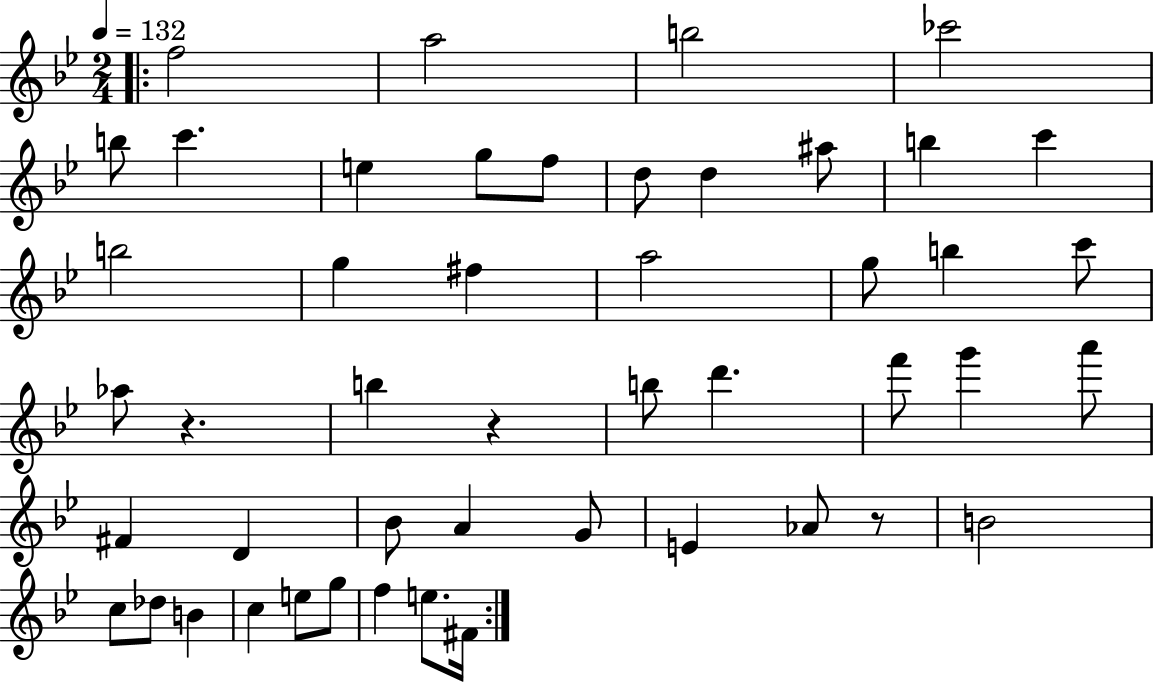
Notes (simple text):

F5/h A5/h B5/h Cb6/h B5/e C6/q. E5/q G5/e F5/e D5/e D5/q A#5/e B5/q C6/q B5/h G5/q F#5/q A5/h G5/e B5/q C6/e Ab5/e R/q. B5/q R/q B5/e D6/q. F6/e G6/q A6/e F#4/q D4/q Bb4/e A4/q G4/e E4/q Ab4/e R/e B4/h C5/e Db5/e B4/q C5/q E5/e G5/e F5/q E5/e. F#4/s